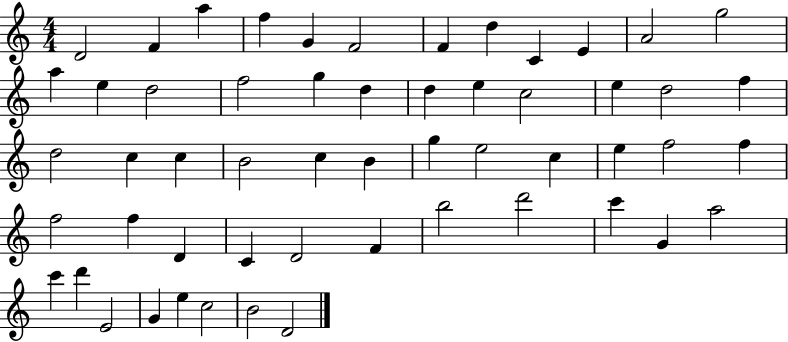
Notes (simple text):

D4/h F4/q A5/q F5/q G4/q F4/h F4/q D5/q C4/q E4/q A4/h G5/h A5/q E5/q D5/h F5/h G5/q D5/q D5/q E5/q C5/h E5/q D5/h F5/q D5/h C5/q C5/q B4/h C5/q B4/q G5/q E5/h C5/q E5/q F5/h F5/q F5/h F5/q D4/q C4/q D4/h F4/q B5/h D6/h C6/q G4/q A5/h C6/q D6/q E4/h G4/q E5/q C5/h B4/h D4/h